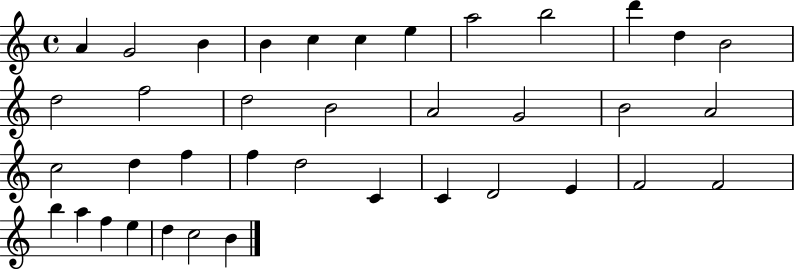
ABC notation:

X:1
T:
M:C
L:1/8
K:C
A2 G4 B2 | B2 c2 c2 e2 | a4 b4 | d'2 d2 B4 |
d4 f4 | d4 B4 | A4 G4 | B4 A4 |
c4 d2 f2 | f2 d4 C2 | C2 D4 E2 | F4 F4 |
b2 a2 f2 e2 | d2 c4 B2 |]